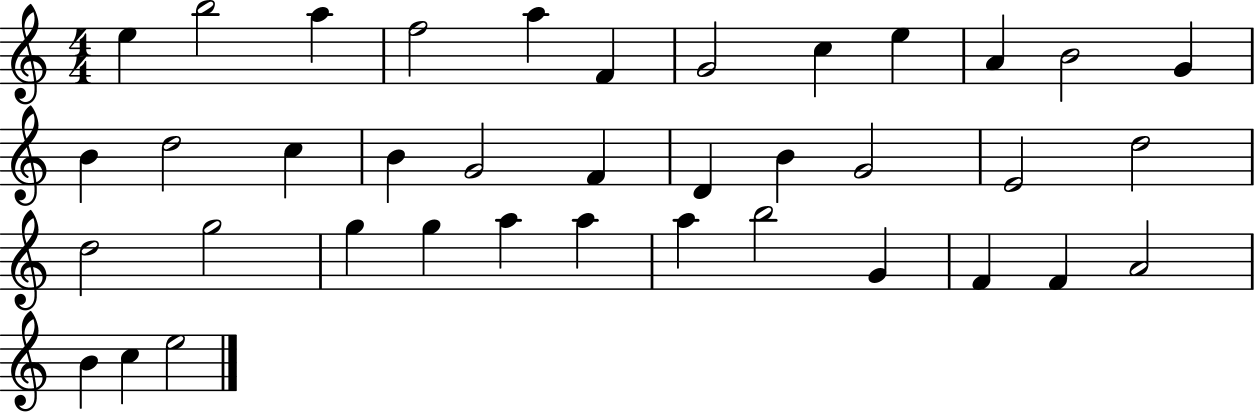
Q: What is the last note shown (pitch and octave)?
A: E5